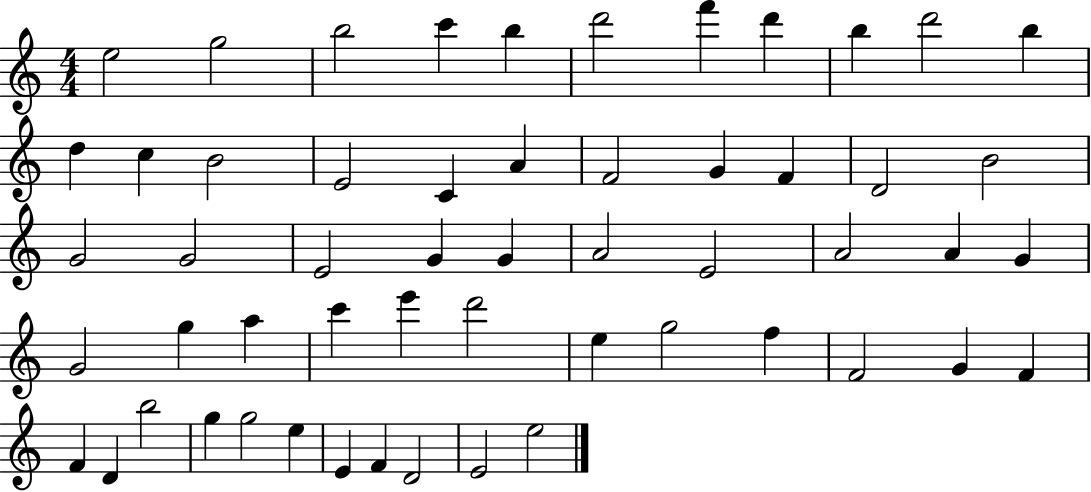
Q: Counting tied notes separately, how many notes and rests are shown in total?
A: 55